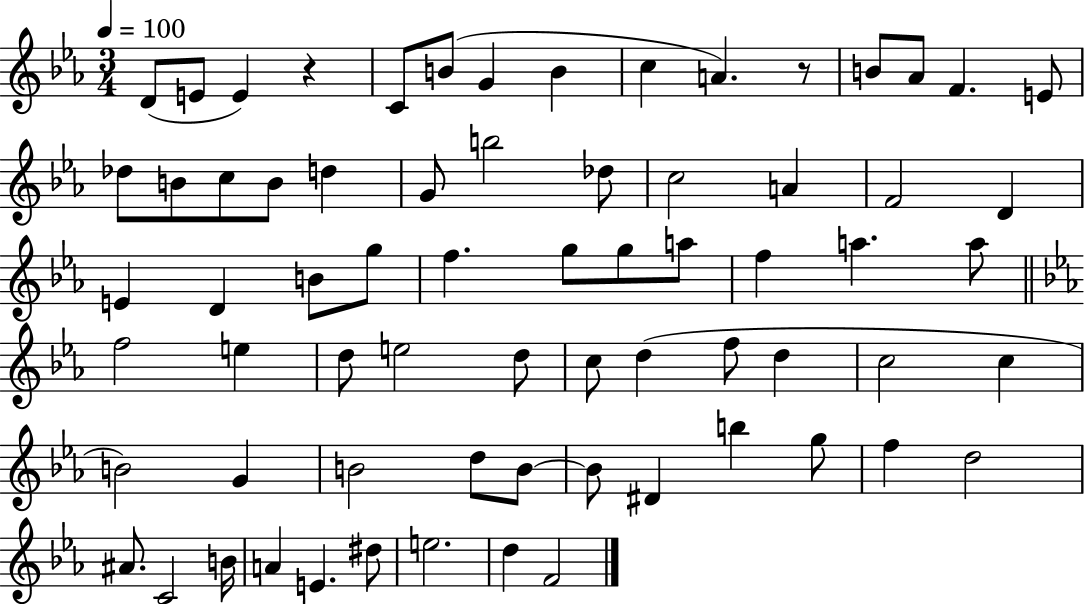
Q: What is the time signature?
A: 3/4